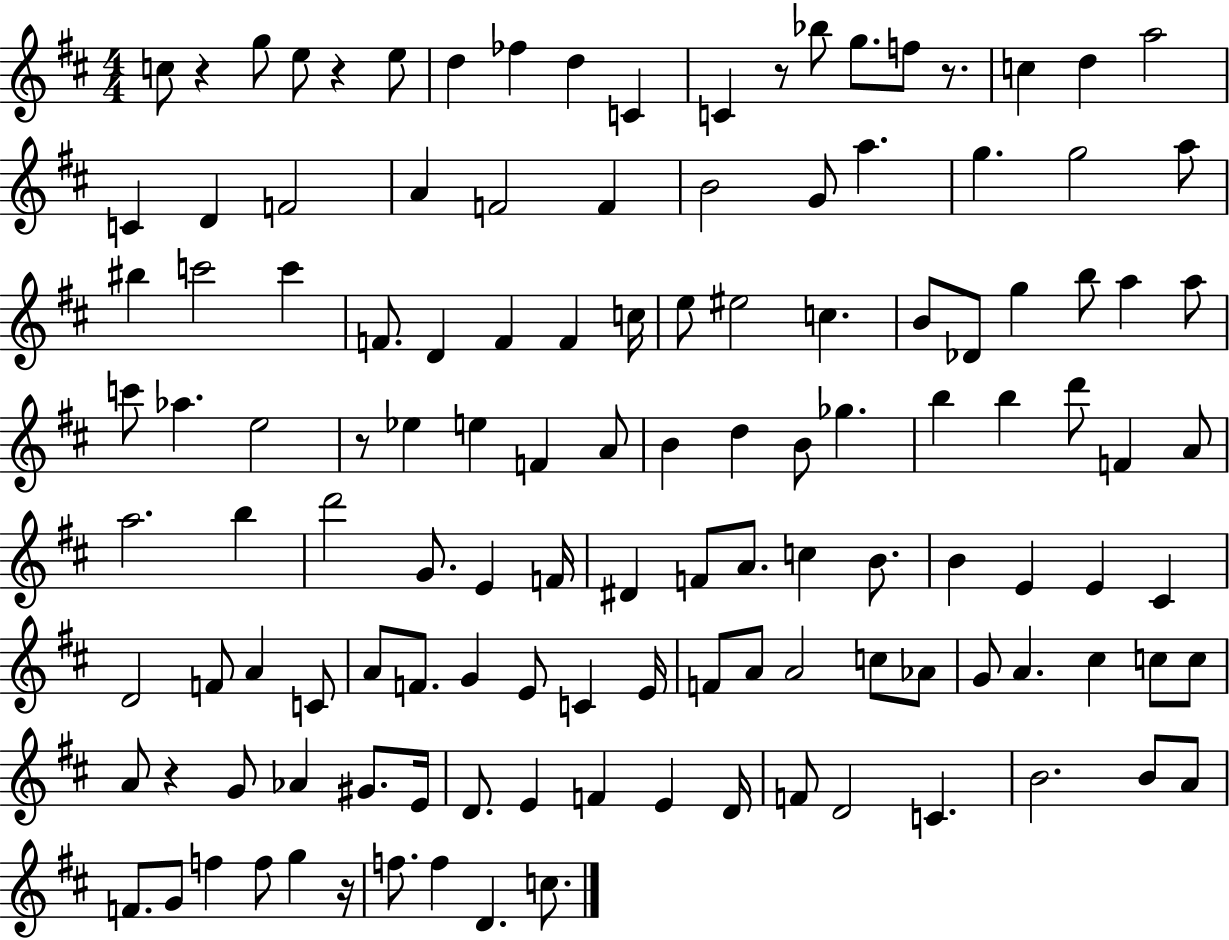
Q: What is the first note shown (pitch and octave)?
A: C5